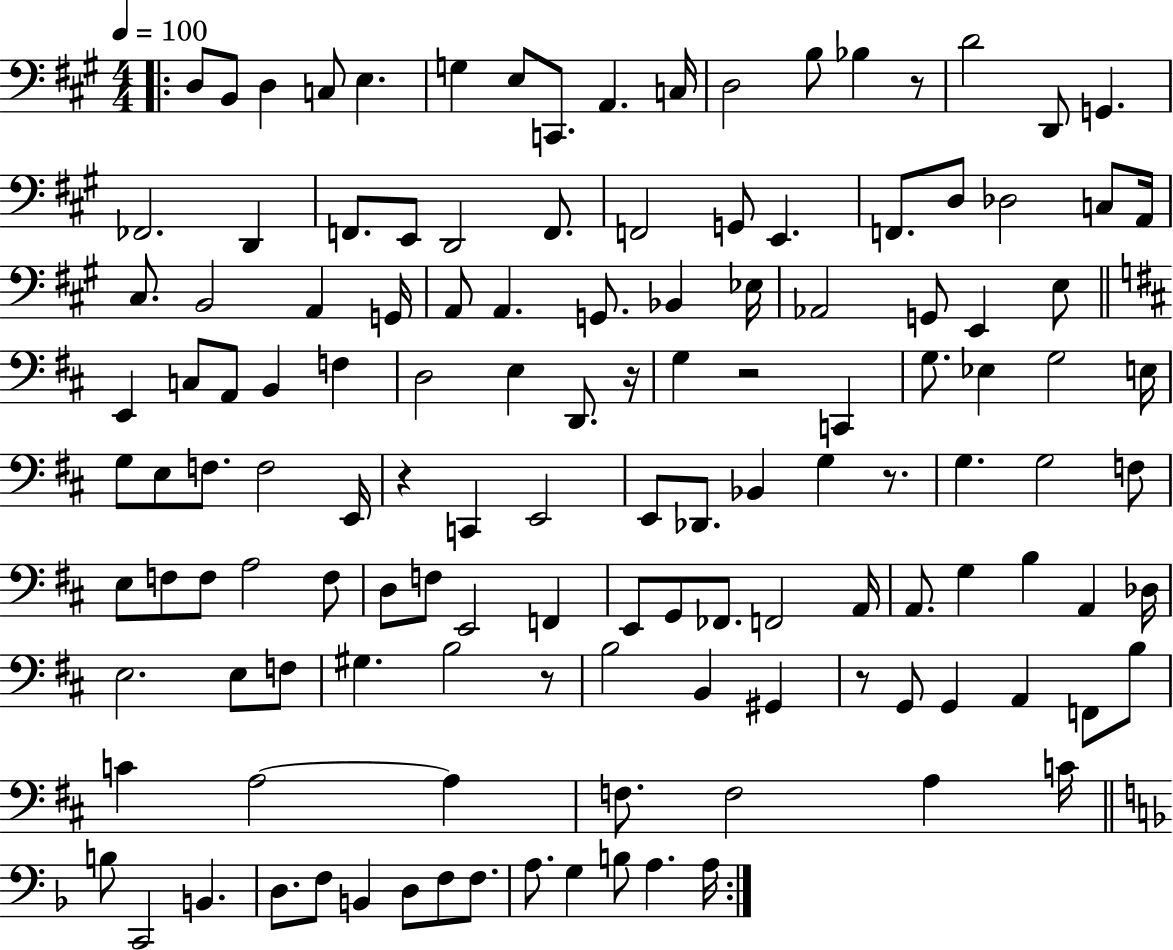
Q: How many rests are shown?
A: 7